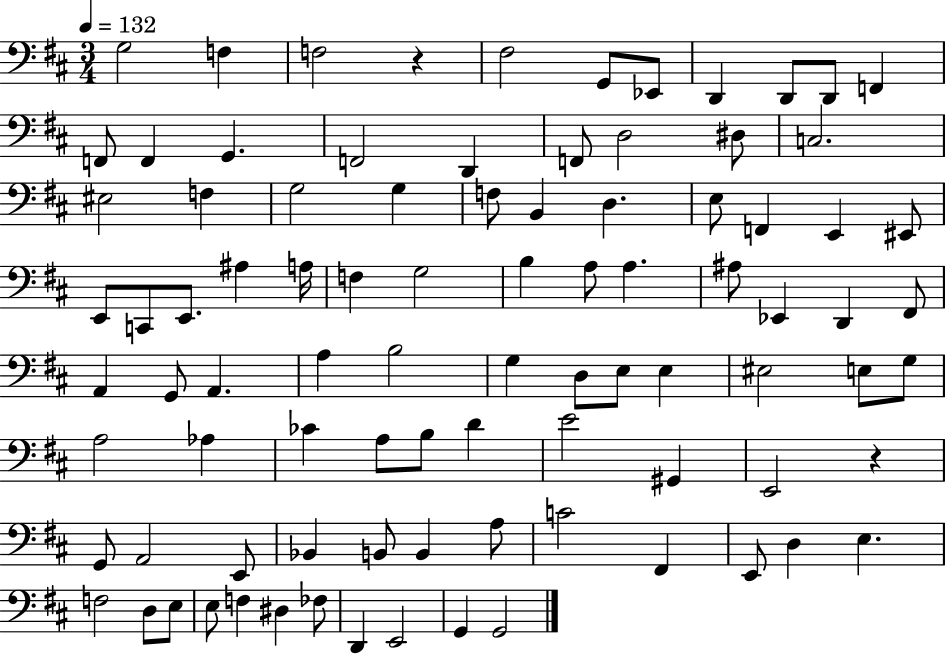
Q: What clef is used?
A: bass